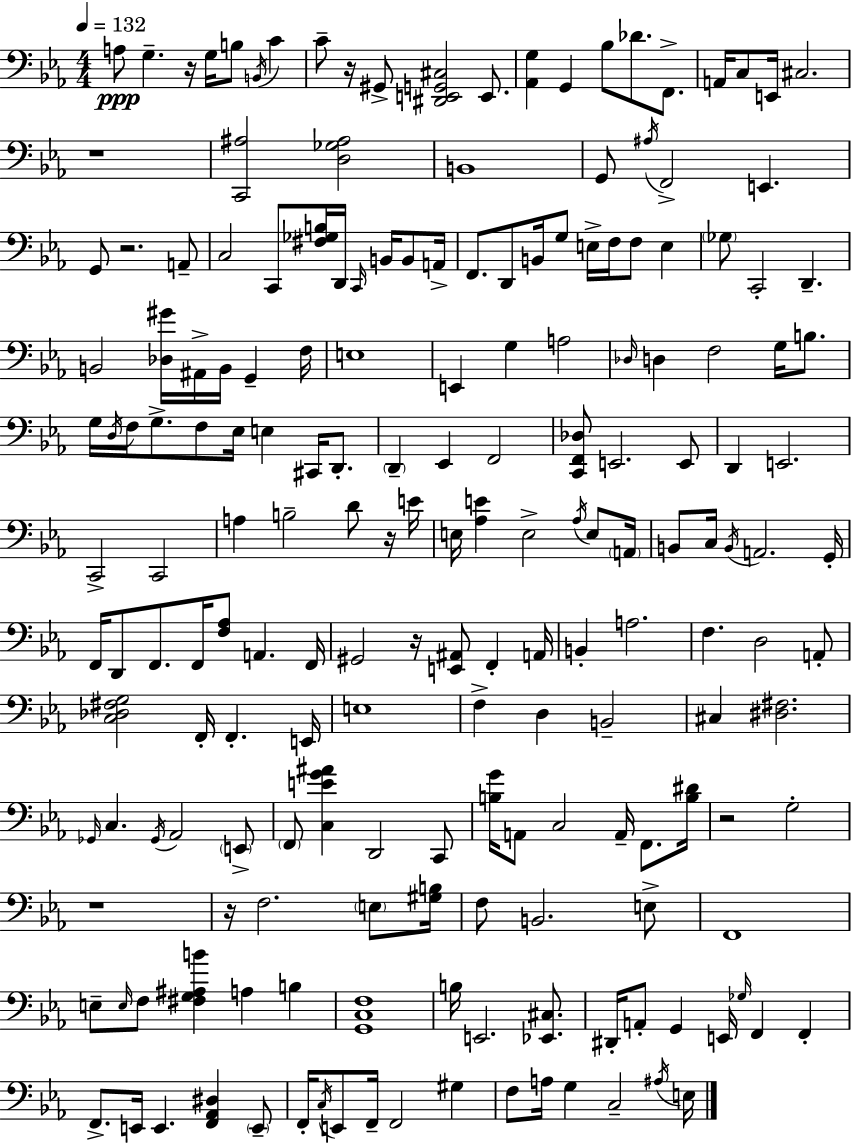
A3/e G3/q. R/s G3/s B3/e {B2/s} C4/q C4/e R/s G#2/e [D#2,E2,G2,C#3]/h E2/e. [Ab2,G3]/q G2/q Bb3/e Db4/e. F2/e. A2/s C3/e E2/s C#3/h. R/w [C2,A#3]/h [D3,Gb3,A#3]/h B2/w G2/e {A#3/s} F2/h E2/q. G2/e R/h. A2/e C3/h C2/e [F#3,Gb3,B3]/s D2/s {C2/s} B2/s B2/e A2/s F2/e. D2/e B2/s G3/e E3/s F3/s F3/e E3/q Gb3/e C2/h D2/q. B2/h [Db3,G#4]/s A#2/s B2/s G2/q F3/s E3/w E2/q G3/q A3/h {Db3/s} D3/q F3/h G3/s B3/e. G3/s {D3/s} F3/s G3/e. F3/e Eb3/s E3/q C#2/s D2/e. D2/q Eb2/q F2/h [C2,F2,Db3]/e E2/h. E2/e D2/q E2/h. C2/h C2/h A3/q B3/h D4/e R/s E4/s E3/s [Ab3,E4]/q E3/h {Ab3/s} E3/e A2/s B2/e C3/s {B2/s} A2/h. G2/s F2/s D2/e F2/e. F2/s [F3,Ab3]/e A2/q. F2/s G#2/h R/s [E2,A#2]/e F2/q A2/s B2/q A3/h. F3/q. D3/h A2/e [C3,Db3,F#3,G3]/h F2/s F2/q. E2/s E3/w F3/q D3/q B2/h C#3/q [D#3,F#3]/h. {Gb2/s} C3/q. {Gb2/s} Ab2/h E2/e F2/e [C3,E4,G4,A#4]/q D2/h C2/e [B3,G4]/s A2/e C3/h A2/s F2/e. [B3,D#4]/s R/h G3/h R/w R/s F3/h. E3/e [G#3,B3]/s F3/e B2/h. E3/e F2/w E3/e {E3/s} F3/e [F#3,G3,A#3,B4]/q A3/q B3/q [G2,C3,F3]/w B3/s E2/h. [Eb2,C#3]/e. D#2/s A2/e G2/q E2/s {Gb3/s} F2/q F2/q F2/e. E2/s E2/q. [F2,Ab2,D#3]/q E2/e F2/s {C3/s} E2/e F2/s F2/h G#3/q F3/e A3/s G3/q C3/h {A#3/s} E3/s